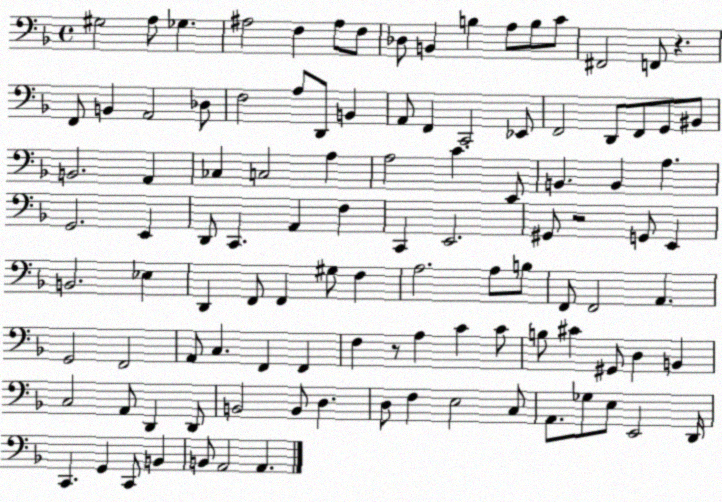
X:1
T:
M:C
L:1/8
K:F clef=bass
^G,4 A, _G,3 | ^A,4 F,2 ^A, F, | _D, =B,,2 =B,2 A, =B, C | ^F,,4 =F,, z3 |
F,, =B,,2 A,,4 _D, | F,4 A, D,, =B,,2 | A,, F,,2 C,,4 _E,, | F,,4 D,, F,, G,, ^B,, |
=B,,6 A,,2 | _C,2 =C,4 A,2 | A,4 C3 E,, | =B,,3 =B,,2 A,3 |
G,,6 E,,2 | D,, C,,3 A,,2 F,2 | C,,2 E,,6 | ^G,, z4 =G,, E,,2 |
=B,,6 _E,2 | D,,2 F,, F,,2 ^G, F,2 | A,6 A, =B, | F,, F,,4 A,,3 |
G,,4 F,,4 | A,, C,3 F,,2 F,,2 | F,2 z A,2 C2 C | =B, ^C2 ^G,, D,2 =B,,2 |
C,4 A,, D,,2 D,, | =B,,4 =B,, D,3 | D, F,2 E,4 C, | A,,3/2 _G, E, E,,4 D,,/2 |
C,,3 G,,2 C,, =B,,2 | =B,, A,,4 A,,3 |]